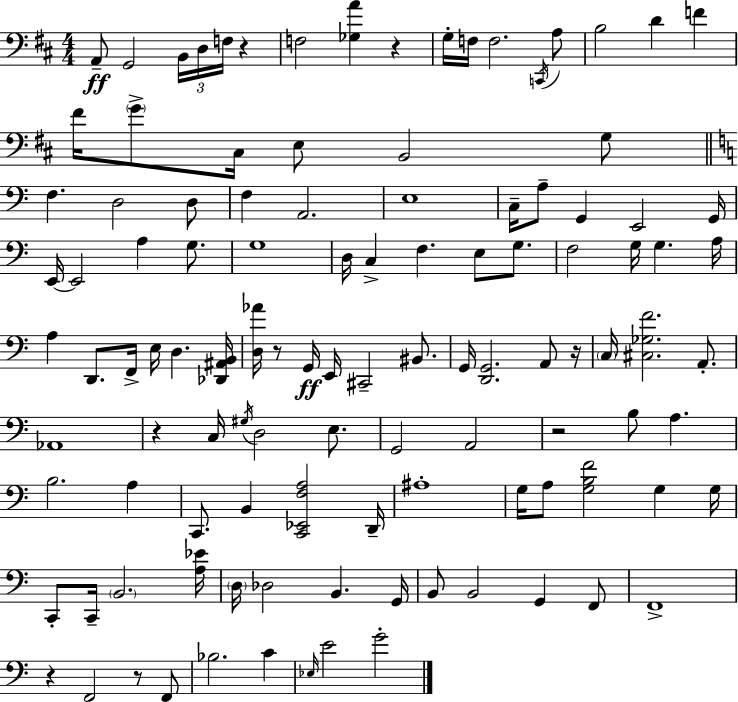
A2/e G2/h 3(B2/s D3/s F3/s) R/q F3/h [Gb3,A4]/q R/q G3/s F3/s F3/h. {C2/s} A3/e B3/h D4/q F4/q F#4/s G4/e C#3/s E3/e B2/h G3/e F3/q. D3/h D3/e F3/q A2/h. E3/w C3/s A3/e G2/q E2/h G2/s E2/s E2/h A3/q G3/e. G3/w D3/s C3/q F3/q. E3/e G3/e. F3/h G3/s G3/q. A3/s A3/q D2/e. F2/s E3/s D3/q. [Db2,A#2,B2]/s [D3,Ab4]/s R/e G2/s E2/s C#2/h B#2/e. G2/s [D2,G2]/h. A2/e R/s C3/s [C#3,Gb3,F4]/h. A2/e. Ab2/w R/q C3/s {G#3/s} D3/h E3/e. G2/h A2/h R/h B3/e A3/q. B3/h. A3/q C2/e. B2/q [C2,Eb2,F3,A3]/h D2/s A#3/w G3/s A3/e [G3,B3,F4]/h G3/q G3/s C2/e C2/s B2/h. [A3,Eb4]/s D3/s Db3/h B2/q. G2/s B2/e B2/h G2/q F2/e F2/w R/q F2/h R/e F2/e Bb3/h. C4/q {Eb3/s} E4/h G4/h